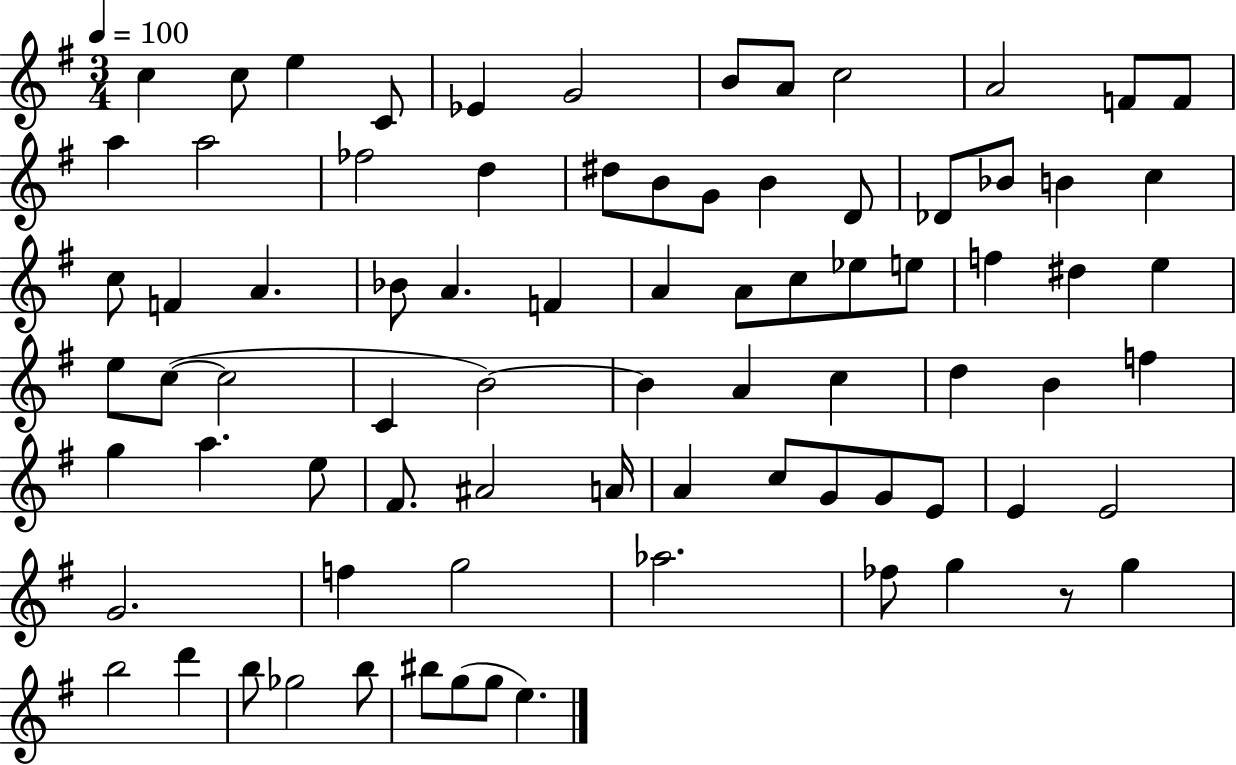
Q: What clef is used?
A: treble